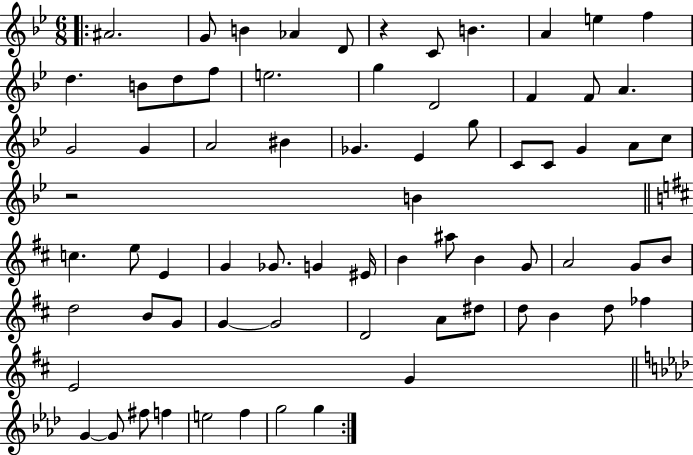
{
  \clef treble
  \numericTimeSignature
  \time 6/8
  \key bes \major
  \repeat volta 2 { \bar ".|:" ais'2. | g'8 b'4 aes'4 d'8 | r4 c'8 b'4. | a'4 e''4 f''4 | \break d''4. b'8 d''8 f''8 | e''2. | g''4 d'2 | f'4 f'8 a'4. | \break g'2 g'4 | a'2 bis'4 | ges'4. ees'4 g''8 | c'8 c'8 g'4 a'8 c''8 | \break r2 b'4 | \bar "||" \break \key b \minor c''4. e''8 e'4 | g'4 ges'8. g'4 eis'16 | b'4 ais''8 b'4 g'8 | a'2 g'8 b'8 | \break d''2 b'8 g'8 | g'4~ g'2 | d'2 a'8 dis''8 | d''8 b'4 d''8 fes''4 | \break e'2 g'4 | \bar "||" \break \key aes \major g'4~ g'8 fis''8 f''4 | e''2 f''4 | g''2 g''4 | }
}